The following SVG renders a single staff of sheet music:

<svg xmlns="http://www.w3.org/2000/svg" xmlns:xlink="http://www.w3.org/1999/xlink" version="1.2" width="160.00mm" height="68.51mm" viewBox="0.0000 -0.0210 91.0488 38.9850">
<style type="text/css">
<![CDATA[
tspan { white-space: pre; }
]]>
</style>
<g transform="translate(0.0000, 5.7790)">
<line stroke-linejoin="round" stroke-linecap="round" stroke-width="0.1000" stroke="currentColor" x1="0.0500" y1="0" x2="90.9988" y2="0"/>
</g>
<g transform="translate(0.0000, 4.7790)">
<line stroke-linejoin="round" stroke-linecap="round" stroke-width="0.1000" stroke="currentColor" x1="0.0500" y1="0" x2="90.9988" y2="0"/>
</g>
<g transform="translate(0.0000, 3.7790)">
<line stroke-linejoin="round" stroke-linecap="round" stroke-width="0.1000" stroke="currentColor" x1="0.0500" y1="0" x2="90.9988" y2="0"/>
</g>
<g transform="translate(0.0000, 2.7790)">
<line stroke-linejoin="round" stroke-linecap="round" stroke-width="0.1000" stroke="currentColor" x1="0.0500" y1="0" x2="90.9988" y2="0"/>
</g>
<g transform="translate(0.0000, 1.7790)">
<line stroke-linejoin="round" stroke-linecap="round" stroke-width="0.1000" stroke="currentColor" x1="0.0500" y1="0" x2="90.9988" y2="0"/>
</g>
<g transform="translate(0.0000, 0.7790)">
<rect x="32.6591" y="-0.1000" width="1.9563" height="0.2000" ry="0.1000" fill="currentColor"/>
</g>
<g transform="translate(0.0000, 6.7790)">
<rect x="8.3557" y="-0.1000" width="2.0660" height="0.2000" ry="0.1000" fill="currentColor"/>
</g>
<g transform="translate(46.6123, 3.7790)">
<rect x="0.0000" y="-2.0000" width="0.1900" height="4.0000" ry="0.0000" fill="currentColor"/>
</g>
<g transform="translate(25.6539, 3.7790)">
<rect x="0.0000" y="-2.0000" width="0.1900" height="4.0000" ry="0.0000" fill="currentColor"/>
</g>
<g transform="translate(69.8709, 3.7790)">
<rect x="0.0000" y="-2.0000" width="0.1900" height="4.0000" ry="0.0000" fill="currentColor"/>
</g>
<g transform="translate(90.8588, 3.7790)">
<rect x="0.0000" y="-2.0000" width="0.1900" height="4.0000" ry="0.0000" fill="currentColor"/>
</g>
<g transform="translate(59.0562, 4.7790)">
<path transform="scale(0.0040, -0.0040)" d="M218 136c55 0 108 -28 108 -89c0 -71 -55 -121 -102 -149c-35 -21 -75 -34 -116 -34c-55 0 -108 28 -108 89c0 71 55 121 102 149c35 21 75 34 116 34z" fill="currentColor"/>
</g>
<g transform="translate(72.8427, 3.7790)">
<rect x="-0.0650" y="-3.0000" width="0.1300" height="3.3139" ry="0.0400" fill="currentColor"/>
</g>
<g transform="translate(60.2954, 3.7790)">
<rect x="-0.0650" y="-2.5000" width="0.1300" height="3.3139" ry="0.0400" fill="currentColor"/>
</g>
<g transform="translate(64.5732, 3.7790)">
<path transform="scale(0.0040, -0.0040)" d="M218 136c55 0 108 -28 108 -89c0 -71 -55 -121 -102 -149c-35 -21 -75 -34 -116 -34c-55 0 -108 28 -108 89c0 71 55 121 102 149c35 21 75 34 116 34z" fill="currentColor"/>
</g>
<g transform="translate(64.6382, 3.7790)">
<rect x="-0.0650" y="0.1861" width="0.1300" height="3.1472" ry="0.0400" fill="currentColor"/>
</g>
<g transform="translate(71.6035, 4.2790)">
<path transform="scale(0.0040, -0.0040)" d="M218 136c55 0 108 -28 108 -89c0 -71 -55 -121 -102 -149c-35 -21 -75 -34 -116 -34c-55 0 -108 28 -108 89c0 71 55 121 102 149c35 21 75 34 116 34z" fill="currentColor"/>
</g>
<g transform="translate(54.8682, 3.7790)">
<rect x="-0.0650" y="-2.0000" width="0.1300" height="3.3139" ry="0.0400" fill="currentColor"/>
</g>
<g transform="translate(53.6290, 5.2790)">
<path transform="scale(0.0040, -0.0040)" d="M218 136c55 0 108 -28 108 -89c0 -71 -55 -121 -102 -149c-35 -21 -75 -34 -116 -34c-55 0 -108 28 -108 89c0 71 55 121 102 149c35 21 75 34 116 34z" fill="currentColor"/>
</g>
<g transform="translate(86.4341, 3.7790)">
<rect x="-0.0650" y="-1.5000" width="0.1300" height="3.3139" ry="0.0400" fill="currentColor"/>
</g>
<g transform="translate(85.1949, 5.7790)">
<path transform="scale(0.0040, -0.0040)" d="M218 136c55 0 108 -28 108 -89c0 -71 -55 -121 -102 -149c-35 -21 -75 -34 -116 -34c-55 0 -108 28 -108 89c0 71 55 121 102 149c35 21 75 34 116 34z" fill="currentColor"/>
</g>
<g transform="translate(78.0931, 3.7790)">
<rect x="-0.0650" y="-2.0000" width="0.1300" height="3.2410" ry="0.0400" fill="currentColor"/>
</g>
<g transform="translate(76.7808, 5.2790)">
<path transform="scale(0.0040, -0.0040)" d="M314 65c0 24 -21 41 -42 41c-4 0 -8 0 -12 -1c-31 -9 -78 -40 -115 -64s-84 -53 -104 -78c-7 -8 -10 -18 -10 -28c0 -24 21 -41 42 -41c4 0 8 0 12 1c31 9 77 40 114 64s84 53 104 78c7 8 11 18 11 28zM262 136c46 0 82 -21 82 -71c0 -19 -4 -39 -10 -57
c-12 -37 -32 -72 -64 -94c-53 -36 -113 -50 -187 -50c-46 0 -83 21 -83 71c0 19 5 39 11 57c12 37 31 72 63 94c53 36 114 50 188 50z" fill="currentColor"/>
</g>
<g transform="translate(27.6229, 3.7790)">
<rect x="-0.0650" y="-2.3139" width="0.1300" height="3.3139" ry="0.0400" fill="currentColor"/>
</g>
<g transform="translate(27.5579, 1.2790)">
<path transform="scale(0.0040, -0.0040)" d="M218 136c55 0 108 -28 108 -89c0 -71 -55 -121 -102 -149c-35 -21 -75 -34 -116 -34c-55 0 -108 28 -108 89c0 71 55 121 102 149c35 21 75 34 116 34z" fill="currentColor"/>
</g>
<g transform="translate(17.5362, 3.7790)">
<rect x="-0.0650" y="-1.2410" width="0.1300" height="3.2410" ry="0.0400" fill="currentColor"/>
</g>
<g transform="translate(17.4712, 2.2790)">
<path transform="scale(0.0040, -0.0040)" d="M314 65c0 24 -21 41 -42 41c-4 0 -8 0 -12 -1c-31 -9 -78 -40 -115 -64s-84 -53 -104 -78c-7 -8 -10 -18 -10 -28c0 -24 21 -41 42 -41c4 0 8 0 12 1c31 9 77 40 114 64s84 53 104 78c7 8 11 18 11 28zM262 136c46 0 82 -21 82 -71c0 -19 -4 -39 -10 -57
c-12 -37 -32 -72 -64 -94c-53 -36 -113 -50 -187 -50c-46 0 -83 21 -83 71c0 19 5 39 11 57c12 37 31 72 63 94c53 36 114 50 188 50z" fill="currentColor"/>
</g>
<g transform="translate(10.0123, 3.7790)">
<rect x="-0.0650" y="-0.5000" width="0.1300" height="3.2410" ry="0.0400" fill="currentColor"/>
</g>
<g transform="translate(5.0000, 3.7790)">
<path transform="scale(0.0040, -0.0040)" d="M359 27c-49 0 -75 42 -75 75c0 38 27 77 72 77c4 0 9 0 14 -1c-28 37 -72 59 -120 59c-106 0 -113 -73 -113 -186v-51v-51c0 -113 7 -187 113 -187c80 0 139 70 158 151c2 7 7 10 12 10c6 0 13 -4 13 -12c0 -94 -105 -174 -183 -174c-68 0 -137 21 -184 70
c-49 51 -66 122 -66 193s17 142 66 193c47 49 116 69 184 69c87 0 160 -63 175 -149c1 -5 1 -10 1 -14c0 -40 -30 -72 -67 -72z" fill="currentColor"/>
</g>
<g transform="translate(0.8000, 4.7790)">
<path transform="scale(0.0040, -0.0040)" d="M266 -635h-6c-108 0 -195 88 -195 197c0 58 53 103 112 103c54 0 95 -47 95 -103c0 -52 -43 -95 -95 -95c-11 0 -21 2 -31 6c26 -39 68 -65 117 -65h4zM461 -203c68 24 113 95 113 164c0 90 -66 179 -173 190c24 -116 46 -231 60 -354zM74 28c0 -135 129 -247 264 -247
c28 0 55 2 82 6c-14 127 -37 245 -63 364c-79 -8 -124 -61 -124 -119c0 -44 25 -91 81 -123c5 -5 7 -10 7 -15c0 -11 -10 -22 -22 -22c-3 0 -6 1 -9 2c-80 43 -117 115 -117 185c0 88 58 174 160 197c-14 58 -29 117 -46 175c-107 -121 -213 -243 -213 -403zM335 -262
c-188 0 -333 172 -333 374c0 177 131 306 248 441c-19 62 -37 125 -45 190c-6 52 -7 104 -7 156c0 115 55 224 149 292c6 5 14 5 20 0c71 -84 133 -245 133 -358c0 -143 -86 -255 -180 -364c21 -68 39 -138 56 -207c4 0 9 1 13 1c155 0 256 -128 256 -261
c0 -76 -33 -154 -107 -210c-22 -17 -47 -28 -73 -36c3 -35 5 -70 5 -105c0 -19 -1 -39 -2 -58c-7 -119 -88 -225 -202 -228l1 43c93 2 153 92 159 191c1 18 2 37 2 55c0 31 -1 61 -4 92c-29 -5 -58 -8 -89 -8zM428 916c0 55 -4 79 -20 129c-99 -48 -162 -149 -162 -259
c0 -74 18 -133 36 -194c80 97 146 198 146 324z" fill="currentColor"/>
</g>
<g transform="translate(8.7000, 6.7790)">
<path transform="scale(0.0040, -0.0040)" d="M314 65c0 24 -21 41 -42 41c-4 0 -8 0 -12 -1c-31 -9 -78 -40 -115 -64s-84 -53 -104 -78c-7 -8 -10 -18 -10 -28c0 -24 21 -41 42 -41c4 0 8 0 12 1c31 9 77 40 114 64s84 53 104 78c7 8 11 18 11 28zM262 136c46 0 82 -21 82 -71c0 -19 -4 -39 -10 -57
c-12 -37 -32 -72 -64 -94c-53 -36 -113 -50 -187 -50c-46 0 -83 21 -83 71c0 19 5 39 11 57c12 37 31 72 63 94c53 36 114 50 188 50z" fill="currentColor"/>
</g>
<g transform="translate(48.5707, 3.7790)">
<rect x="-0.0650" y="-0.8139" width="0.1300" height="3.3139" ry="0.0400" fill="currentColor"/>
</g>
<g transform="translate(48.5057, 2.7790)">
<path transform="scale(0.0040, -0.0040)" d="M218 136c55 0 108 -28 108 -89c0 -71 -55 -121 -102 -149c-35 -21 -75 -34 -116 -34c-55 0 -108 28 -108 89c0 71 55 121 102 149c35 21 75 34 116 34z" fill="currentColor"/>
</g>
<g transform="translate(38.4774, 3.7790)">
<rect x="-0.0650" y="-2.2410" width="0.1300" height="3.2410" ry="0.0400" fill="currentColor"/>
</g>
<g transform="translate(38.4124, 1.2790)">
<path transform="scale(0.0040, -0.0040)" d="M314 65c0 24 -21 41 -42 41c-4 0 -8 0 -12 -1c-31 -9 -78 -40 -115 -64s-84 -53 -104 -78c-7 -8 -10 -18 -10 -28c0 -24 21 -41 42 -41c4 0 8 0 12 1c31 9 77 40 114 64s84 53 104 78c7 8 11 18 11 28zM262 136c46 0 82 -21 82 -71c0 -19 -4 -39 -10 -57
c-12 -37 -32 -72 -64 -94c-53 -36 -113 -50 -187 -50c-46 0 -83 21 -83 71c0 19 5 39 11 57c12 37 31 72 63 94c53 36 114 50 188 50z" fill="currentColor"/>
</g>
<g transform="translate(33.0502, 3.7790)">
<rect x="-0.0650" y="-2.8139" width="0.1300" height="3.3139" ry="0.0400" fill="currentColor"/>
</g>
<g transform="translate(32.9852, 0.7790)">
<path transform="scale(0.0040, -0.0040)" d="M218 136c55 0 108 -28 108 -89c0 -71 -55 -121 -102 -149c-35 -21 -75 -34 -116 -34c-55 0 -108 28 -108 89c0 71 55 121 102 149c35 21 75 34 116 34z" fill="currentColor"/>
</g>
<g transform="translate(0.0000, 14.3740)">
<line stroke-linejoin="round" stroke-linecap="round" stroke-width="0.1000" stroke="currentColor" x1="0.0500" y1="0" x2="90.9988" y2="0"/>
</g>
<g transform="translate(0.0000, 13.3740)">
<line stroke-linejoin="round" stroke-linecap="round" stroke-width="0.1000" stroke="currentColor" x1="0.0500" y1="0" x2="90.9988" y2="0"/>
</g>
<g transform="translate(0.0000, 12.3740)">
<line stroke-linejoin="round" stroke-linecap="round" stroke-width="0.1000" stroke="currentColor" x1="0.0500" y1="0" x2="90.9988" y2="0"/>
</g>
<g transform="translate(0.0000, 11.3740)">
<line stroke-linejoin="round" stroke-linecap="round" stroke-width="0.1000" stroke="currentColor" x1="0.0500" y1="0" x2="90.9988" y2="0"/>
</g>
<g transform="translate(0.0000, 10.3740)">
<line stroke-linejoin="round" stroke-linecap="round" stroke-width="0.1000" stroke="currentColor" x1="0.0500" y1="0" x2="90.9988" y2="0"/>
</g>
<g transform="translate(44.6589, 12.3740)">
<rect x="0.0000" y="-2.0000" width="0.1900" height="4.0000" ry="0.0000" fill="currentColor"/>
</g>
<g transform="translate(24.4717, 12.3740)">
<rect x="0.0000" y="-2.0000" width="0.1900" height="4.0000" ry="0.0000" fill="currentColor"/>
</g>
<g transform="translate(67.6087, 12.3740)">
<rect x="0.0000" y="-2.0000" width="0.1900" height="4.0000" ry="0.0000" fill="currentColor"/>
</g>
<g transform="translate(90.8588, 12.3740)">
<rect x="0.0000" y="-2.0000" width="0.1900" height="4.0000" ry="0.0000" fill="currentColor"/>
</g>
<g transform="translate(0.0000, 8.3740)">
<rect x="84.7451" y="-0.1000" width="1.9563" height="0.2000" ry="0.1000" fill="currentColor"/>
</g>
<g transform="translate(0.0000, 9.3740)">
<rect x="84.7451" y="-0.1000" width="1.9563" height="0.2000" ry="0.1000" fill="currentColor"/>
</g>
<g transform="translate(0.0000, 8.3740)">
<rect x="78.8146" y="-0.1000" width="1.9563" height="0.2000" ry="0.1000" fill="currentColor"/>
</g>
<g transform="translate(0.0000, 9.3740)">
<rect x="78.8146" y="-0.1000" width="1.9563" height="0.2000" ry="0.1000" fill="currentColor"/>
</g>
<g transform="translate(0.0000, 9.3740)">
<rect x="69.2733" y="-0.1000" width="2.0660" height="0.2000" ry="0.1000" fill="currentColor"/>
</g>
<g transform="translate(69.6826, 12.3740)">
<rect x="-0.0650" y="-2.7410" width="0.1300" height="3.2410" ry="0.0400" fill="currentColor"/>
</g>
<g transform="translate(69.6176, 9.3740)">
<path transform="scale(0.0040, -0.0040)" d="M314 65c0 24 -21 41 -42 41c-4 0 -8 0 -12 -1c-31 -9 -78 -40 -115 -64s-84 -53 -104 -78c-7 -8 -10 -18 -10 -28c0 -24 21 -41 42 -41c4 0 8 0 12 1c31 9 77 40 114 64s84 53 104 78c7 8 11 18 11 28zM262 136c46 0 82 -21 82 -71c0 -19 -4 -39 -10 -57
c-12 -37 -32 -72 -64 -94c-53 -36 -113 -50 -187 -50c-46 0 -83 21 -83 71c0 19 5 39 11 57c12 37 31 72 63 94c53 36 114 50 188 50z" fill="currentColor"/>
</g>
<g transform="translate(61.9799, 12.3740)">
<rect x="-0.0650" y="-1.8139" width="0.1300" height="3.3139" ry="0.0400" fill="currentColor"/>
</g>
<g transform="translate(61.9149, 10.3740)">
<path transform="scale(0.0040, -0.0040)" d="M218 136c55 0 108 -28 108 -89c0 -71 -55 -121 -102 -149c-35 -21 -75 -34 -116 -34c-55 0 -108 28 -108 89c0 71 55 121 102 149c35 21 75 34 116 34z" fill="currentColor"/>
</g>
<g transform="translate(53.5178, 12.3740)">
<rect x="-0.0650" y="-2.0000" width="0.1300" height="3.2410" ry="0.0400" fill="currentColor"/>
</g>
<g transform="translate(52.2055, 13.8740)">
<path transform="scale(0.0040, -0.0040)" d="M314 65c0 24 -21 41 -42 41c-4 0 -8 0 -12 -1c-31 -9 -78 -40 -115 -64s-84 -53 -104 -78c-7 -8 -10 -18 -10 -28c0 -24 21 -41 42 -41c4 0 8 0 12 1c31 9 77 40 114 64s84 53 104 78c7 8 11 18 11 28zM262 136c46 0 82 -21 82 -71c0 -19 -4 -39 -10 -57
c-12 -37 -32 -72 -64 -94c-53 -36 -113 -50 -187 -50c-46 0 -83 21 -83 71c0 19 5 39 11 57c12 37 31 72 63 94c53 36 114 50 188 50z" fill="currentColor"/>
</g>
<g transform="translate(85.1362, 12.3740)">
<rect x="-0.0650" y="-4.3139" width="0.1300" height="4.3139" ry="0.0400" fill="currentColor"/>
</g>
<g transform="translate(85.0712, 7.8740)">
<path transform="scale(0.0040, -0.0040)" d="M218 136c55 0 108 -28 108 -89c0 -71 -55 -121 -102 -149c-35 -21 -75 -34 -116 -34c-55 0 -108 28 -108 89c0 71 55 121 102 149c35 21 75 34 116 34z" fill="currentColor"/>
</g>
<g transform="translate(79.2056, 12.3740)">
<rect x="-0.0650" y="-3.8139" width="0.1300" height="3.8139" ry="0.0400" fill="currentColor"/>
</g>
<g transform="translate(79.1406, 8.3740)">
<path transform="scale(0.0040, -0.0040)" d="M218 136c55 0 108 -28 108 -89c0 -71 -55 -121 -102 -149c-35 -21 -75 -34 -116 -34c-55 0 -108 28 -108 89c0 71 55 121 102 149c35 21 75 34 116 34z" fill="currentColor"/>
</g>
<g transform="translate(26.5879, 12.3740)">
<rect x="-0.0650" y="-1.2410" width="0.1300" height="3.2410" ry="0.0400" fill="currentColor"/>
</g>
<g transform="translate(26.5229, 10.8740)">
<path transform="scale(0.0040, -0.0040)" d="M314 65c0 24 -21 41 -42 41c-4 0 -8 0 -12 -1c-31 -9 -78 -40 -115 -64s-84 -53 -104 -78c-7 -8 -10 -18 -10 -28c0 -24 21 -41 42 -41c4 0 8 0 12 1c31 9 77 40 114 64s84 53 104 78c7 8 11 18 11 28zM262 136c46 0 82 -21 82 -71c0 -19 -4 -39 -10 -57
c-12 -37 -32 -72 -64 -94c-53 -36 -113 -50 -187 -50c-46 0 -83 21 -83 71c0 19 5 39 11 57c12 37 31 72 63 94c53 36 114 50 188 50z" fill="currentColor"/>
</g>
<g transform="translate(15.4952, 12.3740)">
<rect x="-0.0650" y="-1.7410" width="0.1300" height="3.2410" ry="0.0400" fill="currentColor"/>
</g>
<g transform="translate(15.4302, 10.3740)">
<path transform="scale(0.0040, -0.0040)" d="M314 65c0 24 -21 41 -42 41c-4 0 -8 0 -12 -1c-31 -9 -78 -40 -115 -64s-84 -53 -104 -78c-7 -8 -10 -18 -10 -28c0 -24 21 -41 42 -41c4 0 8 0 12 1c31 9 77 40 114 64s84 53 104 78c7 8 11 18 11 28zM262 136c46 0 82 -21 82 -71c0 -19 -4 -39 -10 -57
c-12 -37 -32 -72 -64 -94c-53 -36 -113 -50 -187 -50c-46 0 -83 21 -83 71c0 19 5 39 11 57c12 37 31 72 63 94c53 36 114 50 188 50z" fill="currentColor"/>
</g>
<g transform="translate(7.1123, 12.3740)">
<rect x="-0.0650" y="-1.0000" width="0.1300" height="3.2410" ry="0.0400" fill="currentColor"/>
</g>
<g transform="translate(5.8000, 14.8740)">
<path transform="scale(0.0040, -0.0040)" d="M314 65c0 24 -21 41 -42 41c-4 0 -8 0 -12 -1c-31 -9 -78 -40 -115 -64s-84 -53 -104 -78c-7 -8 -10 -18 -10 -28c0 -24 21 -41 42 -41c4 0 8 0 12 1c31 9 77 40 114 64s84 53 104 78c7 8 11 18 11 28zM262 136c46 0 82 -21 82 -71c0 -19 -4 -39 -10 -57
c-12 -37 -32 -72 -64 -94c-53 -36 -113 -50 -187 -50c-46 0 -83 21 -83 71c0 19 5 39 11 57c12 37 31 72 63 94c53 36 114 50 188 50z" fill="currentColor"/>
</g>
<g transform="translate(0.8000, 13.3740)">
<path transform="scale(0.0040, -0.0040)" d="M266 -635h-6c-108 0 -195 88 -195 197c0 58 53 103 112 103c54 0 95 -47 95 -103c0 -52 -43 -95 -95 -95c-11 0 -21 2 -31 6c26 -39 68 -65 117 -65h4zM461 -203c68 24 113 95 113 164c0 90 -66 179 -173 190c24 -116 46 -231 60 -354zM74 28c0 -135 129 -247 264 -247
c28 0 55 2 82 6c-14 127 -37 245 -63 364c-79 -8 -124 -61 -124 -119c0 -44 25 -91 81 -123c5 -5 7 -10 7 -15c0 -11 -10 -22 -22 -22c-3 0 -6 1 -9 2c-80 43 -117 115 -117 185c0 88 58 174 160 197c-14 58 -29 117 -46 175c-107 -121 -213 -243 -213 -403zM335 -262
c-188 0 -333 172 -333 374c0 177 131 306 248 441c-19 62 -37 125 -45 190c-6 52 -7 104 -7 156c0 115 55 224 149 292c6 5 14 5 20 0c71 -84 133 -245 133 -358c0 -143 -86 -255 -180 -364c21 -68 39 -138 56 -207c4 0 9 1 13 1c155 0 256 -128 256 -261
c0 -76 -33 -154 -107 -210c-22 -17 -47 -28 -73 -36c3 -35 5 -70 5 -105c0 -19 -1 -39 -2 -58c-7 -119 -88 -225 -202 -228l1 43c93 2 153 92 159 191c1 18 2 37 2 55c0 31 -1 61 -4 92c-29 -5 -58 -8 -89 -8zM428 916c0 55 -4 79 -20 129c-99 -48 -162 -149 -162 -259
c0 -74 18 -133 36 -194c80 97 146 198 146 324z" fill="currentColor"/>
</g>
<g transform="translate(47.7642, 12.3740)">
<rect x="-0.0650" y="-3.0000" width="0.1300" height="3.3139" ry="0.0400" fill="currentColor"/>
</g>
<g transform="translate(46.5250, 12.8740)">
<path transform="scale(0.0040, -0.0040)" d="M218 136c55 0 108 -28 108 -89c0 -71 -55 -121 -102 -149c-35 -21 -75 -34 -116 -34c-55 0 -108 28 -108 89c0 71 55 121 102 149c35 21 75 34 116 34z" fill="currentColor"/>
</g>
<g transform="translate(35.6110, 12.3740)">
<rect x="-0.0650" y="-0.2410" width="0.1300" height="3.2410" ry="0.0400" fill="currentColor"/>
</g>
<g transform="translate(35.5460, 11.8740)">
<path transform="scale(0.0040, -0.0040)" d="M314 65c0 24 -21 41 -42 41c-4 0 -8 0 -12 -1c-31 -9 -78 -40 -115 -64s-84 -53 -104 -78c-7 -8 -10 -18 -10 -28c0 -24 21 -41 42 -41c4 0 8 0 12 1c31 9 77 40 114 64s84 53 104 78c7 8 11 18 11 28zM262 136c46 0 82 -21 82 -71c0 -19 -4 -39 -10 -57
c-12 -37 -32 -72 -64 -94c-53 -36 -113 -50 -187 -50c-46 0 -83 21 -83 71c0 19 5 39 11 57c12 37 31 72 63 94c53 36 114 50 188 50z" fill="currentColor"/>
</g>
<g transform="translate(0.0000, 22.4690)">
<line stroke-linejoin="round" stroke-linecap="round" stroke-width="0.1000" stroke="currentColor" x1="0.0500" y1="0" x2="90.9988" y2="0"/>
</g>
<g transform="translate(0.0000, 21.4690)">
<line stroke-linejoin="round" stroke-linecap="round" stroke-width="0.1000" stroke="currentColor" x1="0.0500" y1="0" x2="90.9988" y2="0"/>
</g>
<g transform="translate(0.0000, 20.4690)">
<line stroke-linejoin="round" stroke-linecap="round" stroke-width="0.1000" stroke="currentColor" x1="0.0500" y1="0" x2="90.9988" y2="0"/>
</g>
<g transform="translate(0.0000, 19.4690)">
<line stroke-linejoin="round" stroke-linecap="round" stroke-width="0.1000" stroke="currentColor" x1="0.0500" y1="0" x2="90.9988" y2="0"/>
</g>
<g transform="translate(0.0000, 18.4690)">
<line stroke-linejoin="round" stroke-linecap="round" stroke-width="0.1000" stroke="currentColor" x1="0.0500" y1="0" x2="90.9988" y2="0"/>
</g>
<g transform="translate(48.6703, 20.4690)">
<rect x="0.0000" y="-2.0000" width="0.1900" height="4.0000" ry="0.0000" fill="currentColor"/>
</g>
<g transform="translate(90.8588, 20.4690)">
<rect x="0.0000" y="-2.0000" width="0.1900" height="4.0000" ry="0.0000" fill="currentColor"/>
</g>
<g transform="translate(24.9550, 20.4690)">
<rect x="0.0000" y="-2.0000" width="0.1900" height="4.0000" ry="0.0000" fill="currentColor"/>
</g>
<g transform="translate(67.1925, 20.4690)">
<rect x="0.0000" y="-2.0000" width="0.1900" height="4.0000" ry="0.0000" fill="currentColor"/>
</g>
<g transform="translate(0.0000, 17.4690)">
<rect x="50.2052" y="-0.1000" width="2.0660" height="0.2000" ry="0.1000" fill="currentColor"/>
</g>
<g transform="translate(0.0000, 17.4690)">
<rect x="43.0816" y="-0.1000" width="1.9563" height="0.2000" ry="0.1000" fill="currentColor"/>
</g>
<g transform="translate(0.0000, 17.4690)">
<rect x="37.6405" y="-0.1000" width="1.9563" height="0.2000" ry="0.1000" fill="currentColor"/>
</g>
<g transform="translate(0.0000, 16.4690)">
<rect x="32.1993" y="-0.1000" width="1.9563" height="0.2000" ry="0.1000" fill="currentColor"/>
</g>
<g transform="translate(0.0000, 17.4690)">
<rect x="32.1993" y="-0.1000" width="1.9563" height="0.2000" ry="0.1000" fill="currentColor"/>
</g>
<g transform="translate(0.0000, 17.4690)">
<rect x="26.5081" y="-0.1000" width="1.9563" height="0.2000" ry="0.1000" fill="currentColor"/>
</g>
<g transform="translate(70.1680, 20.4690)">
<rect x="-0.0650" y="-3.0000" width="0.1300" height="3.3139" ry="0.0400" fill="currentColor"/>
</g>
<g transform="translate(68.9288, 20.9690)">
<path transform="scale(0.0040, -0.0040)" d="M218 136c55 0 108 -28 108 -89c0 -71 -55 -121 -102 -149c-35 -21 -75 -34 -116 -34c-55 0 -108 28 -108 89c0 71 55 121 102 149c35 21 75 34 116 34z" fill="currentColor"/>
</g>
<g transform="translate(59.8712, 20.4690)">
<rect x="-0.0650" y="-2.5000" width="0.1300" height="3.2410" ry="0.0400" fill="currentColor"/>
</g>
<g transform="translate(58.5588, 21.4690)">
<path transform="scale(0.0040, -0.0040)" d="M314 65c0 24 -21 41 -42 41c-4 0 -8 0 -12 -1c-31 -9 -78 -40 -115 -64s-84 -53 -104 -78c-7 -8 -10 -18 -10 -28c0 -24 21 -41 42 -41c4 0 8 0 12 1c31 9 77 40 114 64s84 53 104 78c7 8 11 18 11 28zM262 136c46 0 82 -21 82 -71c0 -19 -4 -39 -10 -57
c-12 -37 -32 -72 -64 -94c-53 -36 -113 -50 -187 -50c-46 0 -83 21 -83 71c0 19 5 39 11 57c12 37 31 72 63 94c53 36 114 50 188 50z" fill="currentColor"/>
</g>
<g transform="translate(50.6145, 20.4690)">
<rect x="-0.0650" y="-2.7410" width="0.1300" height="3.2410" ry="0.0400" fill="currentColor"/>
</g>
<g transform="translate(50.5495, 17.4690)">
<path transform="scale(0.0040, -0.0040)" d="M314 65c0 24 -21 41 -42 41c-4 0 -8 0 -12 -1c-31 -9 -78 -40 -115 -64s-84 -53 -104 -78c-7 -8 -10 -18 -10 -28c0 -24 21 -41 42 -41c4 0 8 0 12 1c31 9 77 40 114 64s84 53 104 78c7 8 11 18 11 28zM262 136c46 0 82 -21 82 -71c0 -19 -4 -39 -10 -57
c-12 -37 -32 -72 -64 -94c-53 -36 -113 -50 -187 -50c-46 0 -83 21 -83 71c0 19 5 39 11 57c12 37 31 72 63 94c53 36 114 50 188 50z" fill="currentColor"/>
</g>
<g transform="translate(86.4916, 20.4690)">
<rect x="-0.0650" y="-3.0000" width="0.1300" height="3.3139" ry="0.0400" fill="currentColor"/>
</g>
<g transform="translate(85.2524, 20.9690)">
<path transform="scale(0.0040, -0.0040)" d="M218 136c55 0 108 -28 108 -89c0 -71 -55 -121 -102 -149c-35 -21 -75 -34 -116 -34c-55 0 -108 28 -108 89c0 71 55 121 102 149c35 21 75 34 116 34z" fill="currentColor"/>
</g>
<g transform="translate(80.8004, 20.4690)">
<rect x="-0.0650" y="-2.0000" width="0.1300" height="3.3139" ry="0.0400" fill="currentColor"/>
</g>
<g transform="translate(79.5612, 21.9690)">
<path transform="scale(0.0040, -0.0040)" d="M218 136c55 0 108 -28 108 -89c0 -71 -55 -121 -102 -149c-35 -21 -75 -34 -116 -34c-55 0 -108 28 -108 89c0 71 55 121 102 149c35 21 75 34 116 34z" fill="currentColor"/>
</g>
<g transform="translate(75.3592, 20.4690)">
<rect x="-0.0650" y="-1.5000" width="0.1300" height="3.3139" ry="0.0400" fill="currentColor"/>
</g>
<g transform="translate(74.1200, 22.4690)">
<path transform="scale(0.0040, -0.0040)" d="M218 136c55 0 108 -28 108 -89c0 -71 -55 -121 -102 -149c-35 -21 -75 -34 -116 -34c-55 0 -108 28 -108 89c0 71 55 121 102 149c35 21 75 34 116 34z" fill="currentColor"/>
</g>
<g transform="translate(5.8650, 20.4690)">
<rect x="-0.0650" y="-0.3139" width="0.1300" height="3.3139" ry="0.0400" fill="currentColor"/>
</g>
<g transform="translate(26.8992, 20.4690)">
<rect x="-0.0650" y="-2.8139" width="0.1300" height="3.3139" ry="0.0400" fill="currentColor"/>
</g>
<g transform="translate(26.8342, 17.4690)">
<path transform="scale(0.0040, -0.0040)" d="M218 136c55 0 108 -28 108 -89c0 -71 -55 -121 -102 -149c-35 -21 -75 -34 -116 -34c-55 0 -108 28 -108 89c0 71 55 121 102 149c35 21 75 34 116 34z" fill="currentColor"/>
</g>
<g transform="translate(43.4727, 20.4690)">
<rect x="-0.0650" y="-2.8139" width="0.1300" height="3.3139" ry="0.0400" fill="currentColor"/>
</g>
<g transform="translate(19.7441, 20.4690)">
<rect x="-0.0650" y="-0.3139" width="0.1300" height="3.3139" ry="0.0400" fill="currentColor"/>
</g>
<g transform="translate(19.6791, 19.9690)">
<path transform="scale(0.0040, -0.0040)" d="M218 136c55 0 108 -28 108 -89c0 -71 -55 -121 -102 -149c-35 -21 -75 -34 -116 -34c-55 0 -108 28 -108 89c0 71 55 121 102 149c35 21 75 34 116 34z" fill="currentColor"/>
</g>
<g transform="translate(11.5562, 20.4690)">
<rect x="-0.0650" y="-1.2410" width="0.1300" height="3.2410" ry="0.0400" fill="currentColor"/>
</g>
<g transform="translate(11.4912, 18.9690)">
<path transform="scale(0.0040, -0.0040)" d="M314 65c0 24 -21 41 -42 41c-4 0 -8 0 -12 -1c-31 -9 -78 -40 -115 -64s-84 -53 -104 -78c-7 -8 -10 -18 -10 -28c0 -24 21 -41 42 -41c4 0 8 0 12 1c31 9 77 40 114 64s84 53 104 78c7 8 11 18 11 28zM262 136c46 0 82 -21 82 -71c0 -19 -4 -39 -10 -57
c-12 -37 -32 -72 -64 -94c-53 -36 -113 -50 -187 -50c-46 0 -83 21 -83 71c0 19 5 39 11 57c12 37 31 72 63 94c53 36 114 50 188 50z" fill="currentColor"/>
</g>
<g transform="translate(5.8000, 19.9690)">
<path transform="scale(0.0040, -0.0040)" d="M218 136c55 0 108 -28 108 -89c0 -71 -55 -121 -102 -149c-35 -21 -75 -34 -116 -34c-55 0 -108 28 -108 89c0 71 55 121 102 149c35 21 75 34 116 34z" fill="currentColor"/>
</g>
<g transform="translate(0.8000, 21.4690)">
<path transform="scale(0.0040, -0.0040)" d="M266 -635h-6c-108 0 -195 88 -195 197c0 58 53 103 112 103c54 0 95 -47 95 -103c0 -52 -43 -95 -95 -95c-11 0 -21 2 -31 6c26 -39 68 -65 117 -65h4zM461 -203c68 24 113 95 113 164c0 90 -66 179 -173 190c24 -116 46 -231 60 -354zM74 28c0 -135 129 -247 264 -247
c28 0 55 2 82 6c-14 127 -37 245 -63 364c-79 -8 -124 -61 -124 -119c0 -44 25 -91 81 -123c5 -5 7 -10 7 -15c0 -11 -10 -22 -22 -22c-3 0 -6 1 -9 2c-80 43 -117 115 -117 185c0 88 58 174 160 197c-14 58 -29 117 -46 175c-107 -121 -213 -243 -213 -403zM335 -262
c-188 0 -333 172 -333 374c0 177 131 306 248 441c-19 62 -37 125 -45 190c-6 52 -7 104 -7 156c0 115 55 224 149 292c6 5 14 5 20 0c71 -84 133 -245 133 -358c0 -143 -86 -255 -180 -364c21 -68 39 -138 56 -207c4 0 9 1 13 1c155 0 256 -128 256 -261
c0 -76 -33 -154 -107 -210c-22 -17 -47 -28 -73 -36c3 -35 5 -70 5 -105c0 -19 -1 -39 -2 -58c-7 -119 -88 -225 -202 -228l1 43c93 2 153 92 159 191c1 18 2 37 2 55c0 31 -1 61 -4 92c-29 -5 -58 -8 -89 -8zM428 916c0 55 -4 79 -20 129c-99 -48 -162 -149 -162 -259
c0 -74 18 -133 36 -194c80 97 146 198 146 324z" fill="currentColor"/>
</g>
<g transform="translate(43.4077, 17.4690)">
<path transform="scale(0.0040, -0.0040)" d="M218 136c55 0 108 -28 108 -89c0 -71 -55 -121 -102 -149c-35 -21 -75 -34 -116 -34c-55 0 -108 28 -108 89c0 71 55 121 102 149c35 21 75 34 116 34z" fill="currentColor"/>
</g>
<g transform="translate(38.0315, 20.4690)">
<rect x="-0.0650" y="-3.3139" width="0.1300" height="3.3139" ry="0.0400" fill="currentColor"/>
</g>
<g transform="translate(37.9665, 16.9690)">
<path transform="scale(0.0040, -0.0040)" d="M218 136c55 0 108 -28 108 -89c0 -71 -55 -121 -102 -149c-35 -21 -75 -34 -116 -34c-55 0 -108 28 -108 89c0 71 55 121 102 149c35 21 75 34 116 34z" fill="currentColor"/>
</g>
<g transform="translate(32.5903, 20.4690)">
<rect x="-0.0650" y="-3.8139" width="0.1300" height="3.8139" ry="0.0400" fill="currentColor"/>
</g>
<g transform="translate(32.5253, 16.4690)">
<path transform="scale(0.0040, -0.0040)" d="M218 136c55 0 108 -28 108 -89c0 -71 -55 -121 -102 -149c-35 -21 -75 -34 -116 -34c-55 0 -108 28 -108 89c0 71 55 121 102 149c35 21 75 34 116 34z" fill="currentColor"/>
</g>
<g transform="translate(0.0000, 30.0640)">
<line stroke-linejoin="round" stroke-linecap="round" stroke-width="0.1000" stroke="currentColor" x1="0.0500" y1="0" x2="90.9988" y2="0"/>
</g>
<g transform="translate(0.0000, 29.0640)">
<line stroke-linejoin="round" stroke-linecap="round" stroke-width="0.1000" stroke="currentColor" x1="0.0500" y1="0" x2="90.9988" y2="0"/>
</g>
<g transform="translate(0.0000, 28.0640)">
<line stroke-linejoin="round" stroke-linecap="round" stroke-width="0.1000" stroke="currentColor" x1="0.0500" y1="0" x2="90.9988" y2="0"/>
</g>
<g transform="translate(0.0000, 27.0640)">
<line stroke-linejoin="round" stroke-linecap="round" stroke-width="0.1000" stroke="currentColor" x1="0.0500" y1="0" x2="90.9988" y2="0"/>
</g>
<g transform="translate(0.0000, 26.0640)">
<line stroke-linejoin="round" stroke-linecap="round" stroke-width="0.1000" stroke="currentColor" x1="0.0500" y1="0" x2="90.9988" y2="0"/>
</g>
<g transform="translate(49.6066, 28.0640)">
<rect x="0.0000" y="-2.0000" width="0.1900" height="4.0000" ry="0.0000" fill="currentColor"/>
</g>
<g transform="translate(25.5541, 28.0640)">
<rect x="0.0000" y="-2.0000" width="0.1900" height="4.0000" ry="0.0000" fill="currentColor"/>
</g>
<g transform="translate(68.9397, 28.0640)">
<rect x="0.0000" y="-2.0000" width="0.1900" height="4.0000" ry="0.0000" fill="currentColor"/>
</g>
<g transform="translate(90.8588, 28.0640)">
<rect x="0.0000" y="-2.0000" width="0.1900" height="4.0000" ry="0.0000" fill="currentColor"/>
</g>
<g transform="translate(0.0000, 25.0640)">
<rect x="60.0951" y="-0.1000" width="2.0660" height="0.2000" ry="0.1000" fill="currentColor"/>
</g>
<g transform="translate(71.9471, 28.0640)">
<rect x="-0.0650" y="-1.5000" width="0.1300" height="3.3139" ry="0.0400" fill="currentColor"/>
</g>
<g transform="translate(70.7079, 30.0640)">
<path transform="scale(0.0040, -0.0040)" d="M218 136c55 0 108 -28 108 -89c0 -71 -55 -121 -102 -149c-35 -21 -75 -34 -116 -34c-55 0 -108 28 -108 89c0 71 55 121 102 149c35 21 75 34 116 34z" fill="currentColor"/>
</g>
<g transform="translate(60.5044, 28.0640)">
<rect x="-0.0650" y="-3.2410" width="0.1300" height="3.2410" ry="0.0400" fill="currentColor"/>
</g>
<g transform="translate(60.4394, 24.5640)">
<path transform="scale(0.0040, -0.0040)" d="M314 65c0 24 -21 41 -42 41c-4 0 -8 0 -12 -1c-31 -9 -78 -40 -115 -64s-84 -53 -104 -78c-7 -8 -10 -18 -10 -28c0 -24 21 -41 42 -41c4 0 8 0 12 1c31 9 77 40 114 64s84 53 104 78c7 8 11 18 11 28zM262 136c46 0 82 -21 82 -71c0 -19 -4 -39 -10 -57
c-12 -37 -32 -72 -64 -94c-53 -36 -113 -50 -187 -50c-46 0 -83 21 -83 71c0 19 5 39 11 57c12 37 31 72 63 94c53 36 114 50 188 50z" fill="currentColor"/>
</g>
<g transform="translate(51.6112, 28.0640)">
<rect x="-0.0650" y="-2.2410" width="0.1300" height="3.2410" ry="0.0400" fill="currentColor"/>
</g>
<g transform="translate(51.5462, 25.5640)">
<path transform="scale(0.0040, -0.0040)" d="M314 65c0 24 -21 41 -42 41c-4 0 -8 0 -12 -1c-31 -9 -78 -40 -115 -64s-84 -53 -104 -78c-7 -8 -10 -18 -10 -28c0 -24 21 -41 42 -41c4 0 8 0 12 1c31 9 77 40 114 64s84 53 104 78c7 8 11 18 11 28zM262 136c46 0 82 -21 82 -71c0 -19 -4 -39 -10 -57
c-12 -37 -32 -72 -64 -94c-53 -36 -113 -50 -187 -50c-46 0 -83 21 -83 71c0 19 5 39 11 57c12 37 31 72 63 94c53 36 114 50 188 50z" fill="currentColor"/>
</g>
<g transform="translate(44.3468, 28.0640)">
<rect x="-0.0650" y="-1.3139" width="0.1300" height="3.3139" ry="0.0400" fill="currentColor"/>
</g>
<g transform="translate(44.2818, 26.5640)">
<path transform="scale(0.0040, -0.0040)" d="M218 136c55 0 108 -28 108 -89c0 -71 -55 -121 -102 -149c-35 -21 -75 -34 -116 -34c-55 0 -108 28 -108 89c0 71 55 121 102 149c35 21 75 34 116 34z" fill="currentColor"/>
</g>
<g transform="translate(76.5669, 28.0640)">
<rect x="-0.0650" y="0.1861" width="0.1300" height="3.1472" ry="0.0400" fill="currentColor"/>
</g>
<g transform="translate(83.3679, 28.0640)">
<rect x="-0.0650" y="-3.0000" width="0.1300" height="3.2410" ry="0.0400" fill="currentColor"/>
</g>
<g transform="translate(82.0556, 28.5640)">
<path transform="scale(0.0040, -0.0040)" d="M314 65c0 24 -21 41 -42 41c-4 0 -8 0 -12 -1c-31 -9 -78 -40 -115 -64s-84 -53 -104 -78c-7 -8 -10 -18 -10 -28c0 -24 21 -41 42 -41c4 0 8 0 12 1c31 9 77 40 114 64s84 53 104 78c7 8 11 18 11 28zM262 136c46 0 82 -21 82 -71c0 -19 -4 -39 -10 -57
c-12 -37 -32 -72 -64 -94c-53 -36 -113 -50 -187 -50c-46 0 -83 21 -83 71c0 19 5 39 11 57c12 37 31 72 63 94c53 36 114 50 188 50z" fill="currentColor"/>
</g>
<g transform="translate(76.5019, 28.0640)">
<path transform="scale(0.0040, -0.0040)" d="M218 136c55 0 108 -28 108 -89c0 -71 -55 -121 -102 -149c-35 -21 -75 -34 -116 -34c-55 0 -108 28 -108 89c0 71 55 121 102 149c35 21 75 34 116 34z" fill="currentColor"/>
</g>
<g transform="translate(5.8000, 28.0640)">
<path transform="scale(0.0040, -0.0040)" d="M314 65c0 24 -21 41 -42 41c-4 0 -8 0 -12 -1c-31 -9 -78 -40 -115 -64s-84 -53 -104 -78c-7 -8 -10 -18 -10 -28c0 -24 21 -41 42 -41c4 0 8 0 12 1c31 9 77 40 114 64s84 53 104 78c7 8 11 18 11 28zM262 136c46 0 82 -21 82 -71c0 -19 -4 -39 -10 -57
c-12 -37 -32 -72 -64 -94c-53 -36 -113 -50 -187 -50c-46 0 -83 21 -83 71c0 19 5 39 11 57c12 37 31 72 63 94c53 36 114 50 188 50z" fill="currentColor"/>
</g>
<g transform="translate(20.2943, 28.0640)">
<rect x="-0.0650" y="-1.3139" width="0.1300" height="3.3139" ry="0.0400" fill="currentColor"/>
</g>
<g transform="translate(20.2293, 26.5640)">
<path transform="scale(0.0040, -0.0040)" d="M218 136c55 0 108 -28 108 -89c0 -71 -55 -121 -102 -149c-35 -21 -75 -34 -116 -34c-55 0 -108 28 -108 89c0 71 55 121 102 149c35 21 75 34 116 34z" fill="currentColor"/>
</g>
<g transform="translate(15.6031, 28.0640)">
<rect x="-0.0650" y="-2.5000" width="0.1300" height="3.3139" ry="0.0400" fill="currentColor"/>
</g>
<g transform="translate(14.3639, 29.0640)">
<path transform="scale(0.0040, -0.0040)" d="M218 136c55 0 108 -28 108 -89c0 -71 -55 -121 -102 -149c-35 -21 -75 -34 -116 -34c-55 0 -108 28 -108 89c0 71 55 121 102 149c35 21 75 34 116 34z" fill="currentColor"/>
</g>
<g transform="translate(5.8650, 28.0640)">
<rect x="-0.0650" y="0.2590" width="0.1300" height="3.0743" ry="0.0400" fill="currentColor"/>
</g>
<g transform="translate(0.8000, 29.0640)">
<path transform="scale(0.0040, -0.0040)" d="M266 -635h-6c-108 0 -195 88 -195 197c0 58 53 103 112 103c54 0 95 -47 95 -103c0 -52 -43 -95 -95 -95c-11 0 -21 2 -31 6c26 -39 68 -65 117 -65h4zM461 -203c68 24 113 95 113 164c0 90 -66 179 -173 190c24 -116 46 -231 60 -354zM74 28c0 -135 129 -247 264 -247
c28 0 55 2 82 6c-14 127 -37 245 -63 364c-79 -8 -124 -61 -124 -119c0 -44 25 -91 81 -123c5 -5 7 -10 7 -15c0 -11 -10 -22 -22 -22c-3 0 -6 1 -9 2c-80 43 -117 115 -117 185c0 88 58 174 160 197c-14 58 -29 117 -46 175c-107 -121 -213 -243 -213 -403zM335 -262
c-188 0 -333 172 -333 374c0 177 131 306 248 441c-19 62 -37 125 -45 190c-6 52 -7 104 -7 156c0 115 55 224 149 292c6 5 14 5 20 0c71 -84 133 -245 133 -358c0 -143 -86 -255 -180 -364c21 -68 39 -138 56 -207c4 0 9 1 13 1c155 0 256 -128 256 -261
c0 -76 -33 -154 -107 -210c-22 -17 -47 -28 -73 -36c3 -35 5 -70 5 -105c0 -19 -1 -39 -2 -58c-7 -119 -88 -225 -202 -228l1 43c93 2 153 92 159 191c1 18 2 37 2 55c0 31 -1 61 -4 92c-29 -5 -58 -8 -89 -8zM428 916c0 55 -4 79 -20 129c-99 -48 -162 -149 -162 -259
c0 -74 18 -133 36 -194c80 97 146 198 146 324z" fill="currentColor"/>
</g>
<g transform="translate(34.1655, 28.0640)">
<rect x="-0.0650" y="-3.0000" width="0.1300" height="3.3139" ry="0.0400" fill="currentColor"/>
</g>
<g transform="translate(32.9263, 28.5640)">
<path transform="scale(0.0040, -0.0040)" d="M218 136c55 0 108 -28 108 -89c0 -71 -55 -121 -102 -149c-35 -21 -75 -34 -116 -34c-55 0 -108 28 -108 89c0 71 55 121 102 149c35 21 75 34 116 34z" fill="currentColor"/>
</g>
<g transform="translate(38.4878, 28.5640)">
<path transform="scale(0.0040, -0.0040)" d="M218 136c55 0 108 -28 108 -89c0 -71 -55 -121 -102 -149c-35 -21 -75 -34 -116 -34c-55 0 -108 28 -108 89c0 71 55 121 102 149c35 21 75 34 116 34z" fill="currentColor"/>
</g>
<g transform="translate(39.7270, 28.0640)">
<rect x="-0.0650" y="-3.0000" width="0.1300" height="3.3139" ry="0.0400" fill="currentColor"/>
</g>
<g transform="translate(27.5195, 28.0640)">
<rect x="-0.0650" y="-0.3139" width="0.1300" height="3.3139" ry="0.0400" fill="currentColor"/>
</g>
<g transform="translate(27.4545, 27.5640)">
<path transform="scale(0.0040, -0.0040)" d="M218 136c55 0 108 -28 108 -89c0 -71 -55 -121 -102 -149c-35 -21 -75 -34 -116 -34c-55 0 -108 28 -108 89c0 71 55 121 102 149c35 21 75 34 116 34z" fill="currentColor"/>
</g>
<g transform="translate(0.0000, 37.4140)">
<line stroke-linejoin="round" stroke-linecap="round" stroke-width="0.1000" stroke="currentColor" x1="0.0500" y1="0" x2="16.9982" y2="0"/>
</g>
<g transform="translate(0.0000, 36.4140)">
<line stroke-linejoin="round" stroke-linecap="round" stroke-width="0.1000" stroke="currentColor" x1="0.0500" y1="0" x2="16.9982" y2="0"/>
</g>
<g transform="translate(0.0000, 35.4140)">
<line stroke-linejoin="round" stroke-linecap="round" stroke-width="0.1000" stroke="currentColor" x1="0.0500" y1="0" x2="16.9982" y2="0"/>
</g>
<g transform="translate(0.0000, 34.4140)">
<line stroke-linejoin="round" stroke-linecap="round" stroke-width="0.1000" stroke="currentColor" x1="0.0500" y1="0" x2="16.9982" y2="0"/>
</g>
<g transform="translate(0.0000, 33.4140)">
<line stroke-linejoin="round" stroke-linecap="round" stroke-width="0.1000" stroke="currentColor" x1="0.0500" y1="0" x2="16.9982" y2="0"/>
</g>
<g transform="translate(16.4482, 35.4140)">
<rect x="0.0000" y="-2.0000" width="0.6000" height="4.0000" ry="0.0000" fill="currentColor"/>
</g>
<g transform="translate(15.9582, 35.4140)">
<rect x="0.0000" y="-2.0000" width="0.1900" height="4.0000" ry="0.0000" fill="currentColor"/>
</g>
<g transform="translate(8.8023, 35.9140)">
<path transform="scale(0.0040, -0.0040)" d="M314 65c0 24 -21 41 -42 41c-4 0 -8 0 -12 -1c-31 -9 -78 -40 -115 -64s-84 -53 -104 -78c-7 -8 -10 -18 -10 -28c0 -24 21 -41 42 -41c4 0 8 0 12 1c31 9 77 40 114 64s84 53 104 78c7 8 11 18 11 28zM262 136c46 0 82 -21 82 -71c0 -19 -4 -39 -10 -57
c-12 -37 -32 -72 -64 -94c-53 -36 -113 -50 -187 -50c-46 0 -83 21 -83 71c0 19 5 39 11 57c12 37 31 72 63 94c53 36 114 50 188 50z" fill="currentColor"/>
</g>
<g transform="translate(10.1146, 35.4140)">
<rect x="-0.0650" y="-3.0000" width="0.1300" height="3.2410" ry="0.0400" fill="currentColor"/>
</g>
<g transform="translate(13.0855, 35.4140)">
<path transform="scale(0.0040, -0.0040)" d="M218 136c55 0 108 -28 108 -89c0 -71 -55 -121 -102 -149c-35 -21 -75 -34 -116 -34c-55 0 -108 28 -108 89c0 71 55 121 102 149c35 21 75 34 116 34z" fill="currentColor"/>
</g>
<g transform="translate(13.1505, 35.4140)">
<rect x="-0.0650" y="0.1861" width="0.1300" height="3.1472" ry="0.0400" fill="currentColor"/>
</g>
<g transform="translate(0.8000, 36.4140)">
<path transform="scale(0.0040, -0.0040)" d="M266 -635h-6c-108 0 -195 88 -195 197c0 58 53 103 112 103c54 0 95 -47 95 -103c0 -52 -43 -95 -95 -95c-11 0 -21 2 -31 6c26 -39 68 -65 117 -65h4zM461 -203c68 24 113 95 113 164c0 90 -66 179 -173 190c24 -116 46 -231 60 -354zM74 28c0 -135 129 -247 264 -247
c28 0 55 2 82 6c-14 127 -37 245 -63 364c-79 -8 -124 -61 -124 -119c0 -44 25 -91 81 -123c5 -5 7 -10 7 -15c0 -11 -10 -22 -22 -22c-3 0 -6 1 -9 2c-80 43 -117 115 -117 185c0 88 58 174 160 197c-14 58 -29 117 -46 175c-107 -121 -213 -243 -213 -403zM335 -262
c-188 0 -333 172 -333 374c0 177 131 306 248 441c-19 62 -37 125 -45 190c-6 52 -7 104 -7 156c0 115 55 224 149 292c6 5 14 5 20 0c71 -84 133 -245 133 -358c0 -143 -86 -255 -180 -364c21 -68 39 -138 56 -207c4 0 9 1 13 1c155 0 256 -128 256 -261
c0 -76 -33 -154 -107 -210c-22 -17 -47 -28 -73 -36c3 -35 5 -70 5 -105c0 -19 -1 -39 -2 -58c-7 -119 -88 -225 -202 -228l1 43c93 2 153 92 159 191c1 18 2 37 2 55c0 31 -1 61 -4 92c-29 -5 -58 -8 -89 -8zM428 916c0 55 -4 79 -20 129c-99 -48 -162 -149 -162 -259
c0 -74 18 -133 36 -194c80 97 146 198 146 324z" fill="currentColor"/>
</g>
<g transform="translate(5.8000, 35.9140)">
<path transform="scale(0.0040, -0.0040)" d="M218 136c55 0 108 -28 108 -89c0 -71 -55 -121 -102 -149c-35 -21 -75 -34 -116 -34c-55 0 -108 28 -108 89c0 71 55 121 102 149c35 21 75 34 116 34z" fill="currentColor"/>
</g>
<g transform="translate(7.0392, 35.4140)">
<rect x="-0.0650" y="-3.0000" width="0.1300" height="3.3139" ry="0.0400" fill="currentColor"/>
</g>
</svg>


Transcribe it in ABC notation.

X:1
T:
M:C
L:1/8
K:C
C4 e4 | g2 a2 g4 | d2 F2 G2 B2 | A2 F4 E2 |
D4 f4 | e4 c4 | A2 F4 f2 | a4 c'2 d'2 |
c2 e4 c2 | a2 c'2 b2 a2 | a4 G4 | A2 E2 F2 A2 |
B4 G2 e2 | c2 A2 A2 e2 | g4 b4 | E2 B2 A4 |
A2 A4 B2 |]